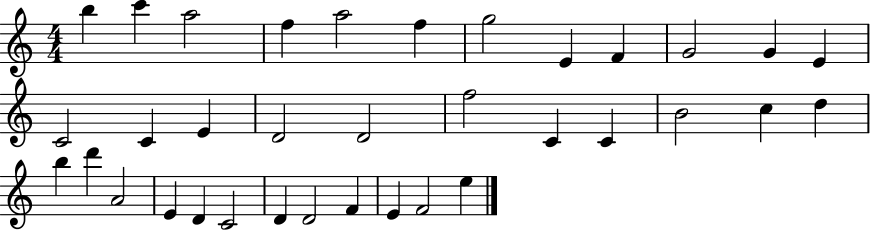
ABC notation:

X:1
T:
M:4/4
L:1/8
K:C
b2 c'2 a4 | f2 a4 f2 | g4 E2 F2 | G4 G2 E2 |
C4 C2 E2 | D4 D4 | f4 C2 C2 | B4 c2 d2 |
b2 d'2 A4 | E2 D2 C4 | D2 D4 F2 | E2 F4 e2 |]